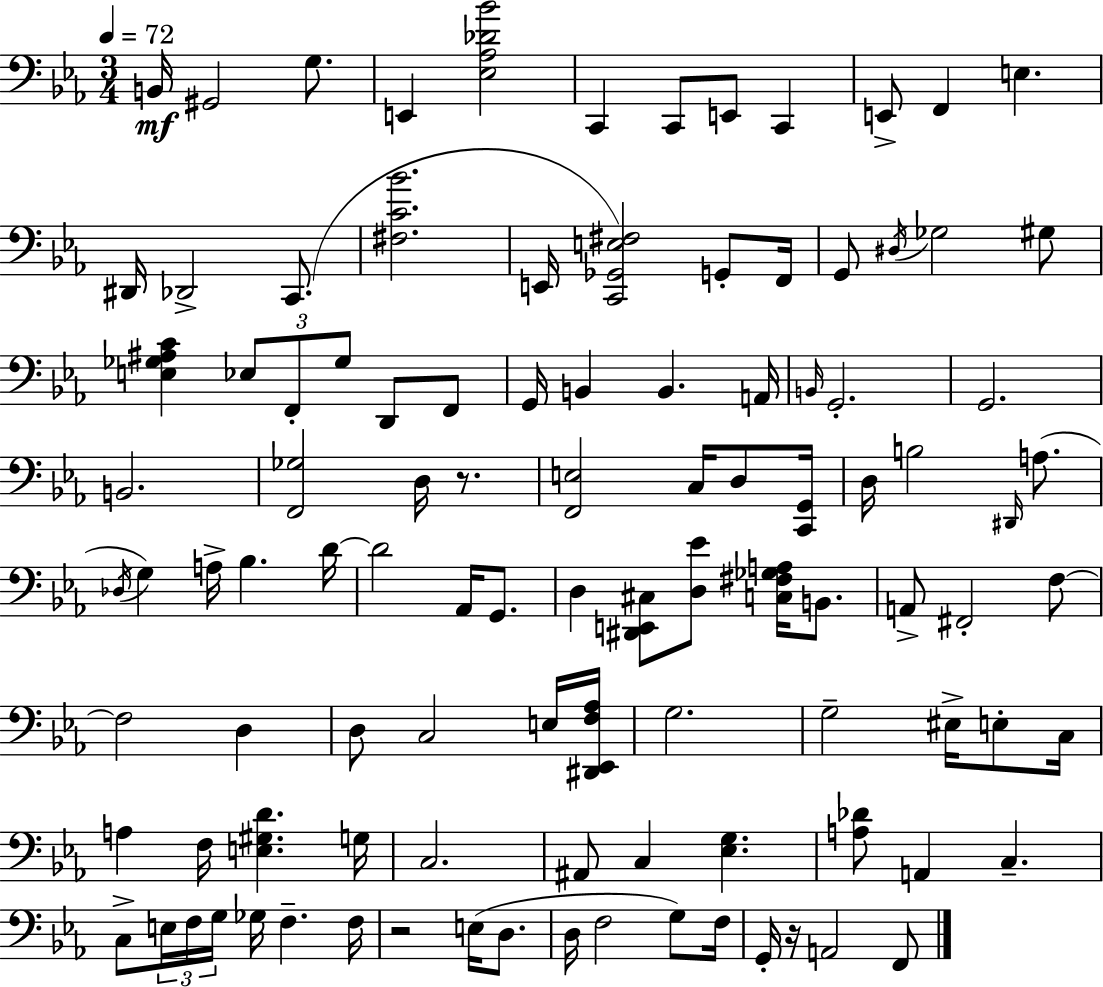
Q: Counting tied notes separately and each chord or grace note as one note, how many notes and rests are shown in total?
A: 105